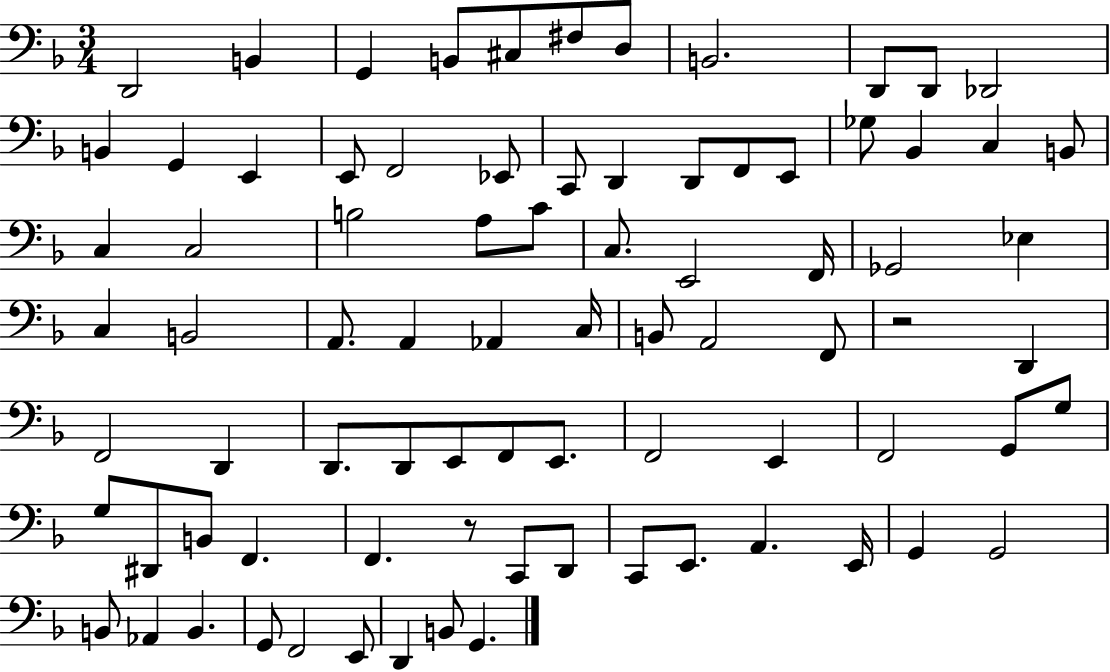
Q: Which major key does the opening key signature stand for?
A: F major